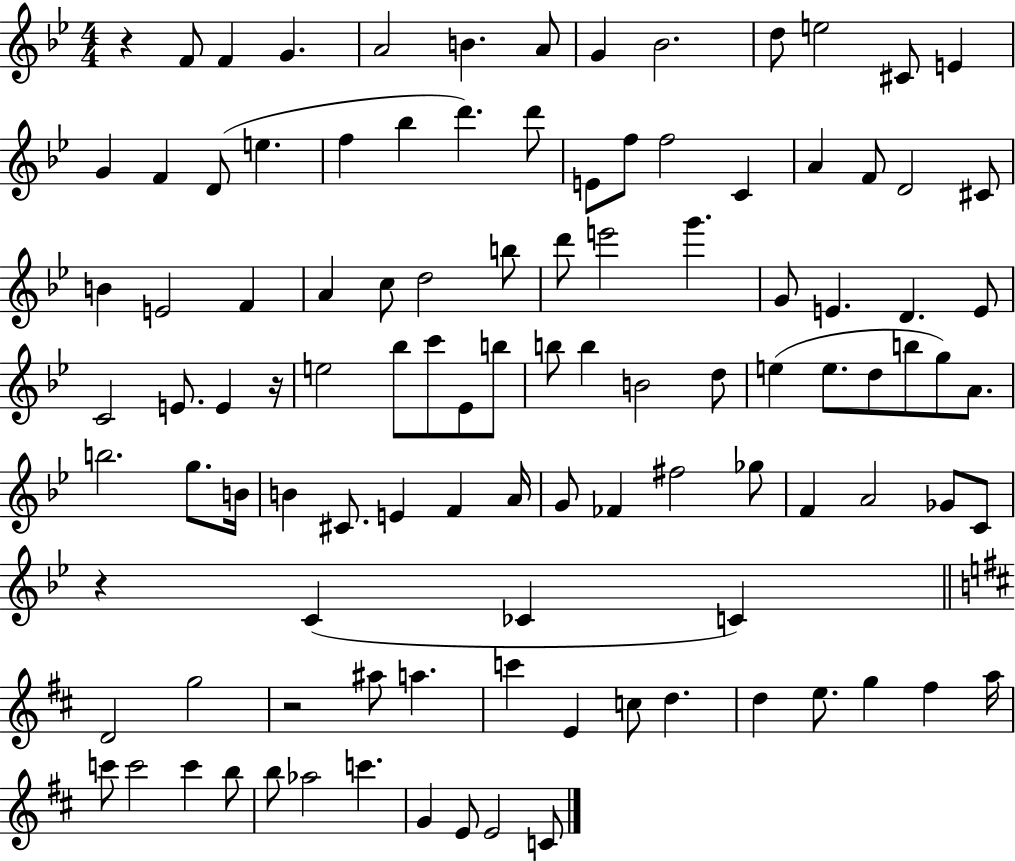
{
  \clef treble
  \numericTimeSignature
  \time 4/4
  \key bes \major
  r4 f'8 f'4 g'4. | a'2 b'4. a'8 | g'4 bes'2. | d''8 e''2 cis'8 e'4 | \break g'4 f'4 d'8( e''4. | f''4 bes''4 d'''4.) d'''8 | e'8 f''8 f''2 c'4 | a'4 f'8 d'2 cis'8 | \break b'4 e'2 f'4 | a'4 c''8 d''2 b''8 | d'''8 e'''2 g'''4. | g'8 e'4. d'4. e'8 | \break c'2 e'8. e'4 r16 | e''2 bes''8 c'''8 ees'8 b''8 | b''8 b''4 b'2 d''8 | e''4( e''8. d''8 b''8 g''8) a'8. | \break b''2. g''8. b'16 | b'4 cis'8. e'4 f'4 a'16 | g'8 fes'4 fis''2 ges''8 | f'4 a'2 ges'8 c'8 | \break r4 c'4( ces'4 c'4) | \bar "||" \break \key b \minor d'2 g''2 | r2 ais''8 a''4. | c'''4 e'4 c''8 d''4. | d''4 e''8. g''4 fis''4 a''16 | \break c'''8 c'''2 c'''4 b''8 | b''8 aes''2 c'''4. | g'4 e'8 e'2 c'8 | \bar "|."
}